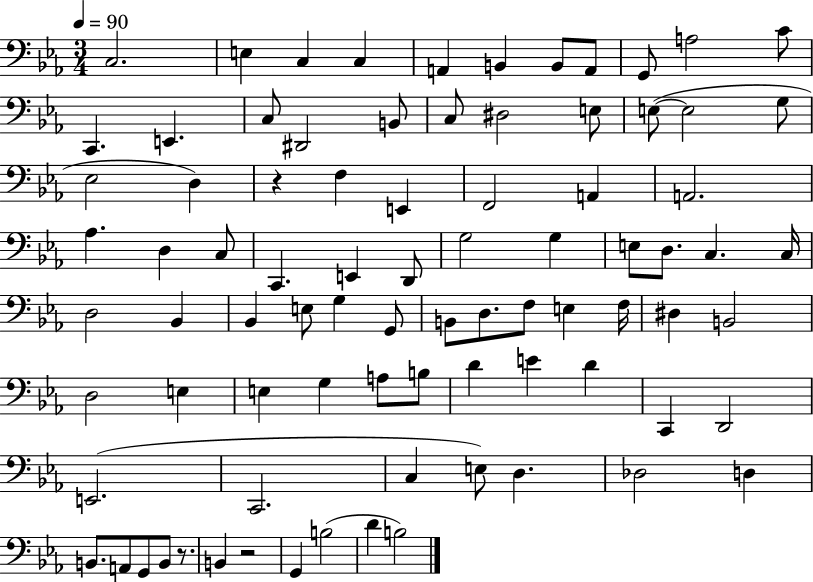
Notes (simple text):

C3/h. E3/q C3/q C3/q A2/q B2/q B2/e A2/e G2/e A3/h C4/e C2/q. E2/q. C3/e D#2/h B2/e C3/e D#3/h E3/e E3/e E3/h G3/e Eb3/h D3/q R/q F3/q E2/q F2/h A2/q A2/h. Ab3/q. D3/q C3/e C2/q. E2/q D2/e G3/h G3/q E3/e D3/e. C3/q. C3/s D3/h Bb2/q Bb2/q E3/e G3/q G2/e B2/e D3/e. F3/e E3/q F3/s D#3/q B2/h D3/h E3/q E3/q G3/q A3/e B3/e D4/q E4/q D4/q C2/q D2/h E2/h. C2/h. C3/q E3/e D3/q. Db3/h D3/q B2/e. A2/e G2/e B2/e R/e. B2/q R/h G2/q B3/h D4/q B3/h